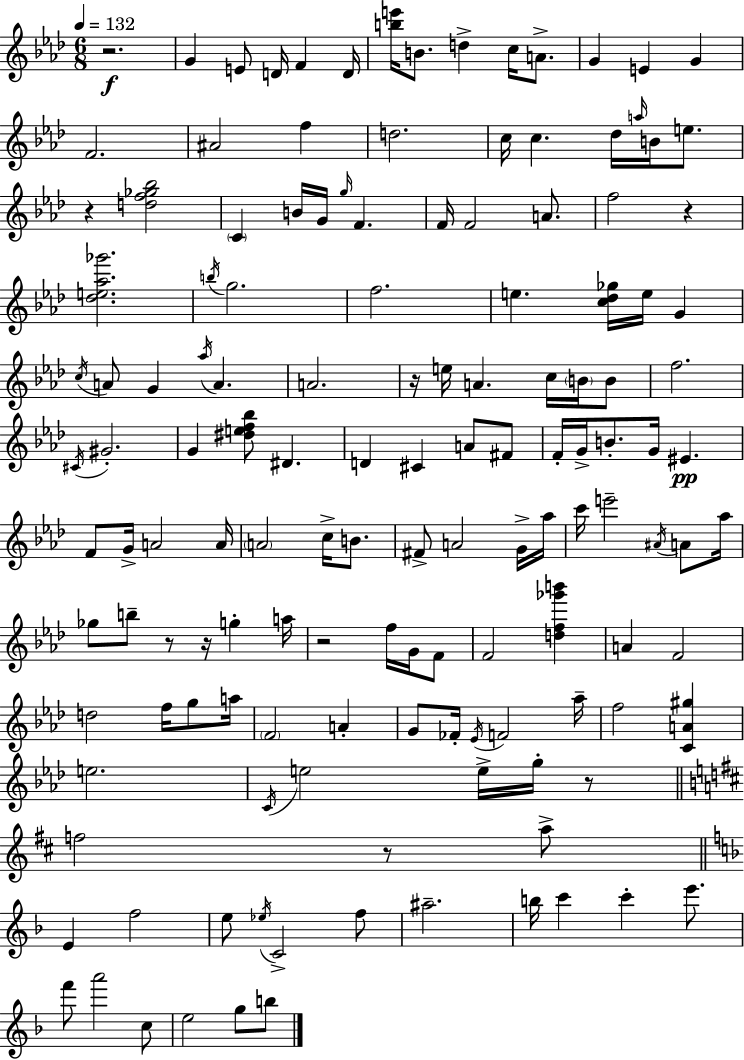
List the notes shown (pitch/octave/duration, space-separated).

R/h. G4/q E4/e D4/s F4/q D4/s [B5,E6]/s B4/e. D5/q C5/s A4/e. G4/q E4/q G4/q F4/h. A#4/h F5/q D5/h. C5/s C5/q. Db5/s {A5/s} B4/s E5/e. R/q [D5,F5,Gb5,Bb5]/h C4/q B4/s G4/s {G5/s} F4/q. F4/s F4/h A4/e. F5/h R/q [Db5,E5,Ab5,Gb6]/h. {B5/s} G5/h. F5/h. E5/q. [C5,Db5,Gb5]/s E5/s G4/q {C5/s} A4/e G4/q {Ab5/s} A4/q. A4/h. R/s E5/s A4/q. C5/s B4/s B4/e F5/h. {C#4/s} G#4/h. G4/q [D#5,E5,F5,Bb5]/e D#4/q. D4/q C#4/q A4/e F#4/e F4/s G4/s B4/e. G4/s E#4/q. F4/e G4/s A4/h A4/s A4/h C5/s B4/e. F#4/e A4/h G4/s Ab5/s C6/s E6/h {A#4/s} A4/e Ab5/s Gb5/e B5/e R/e R/s G5/q A5/s R/h F5/s G4/s F4/e F4/h [D5,F5,Gb6,B6]/q A4/q F4/h D5/h F5/s G5/e A5/s F4/h A4/q G4/e Fb4/s {Eb4/s} F4/h Ab5/s F5/h [C4,A4,G#5]/q E5/h. {C4/s} E5/h E5/s G5/s R/e F5/h R/e A5/e E4/q F5/h E5/e {Eb5/s} C4/h F5/e A#5/h. B5/s C6/q C6/q E6/e. F6/e A6/h C5/e E5/h G5/e B5/e